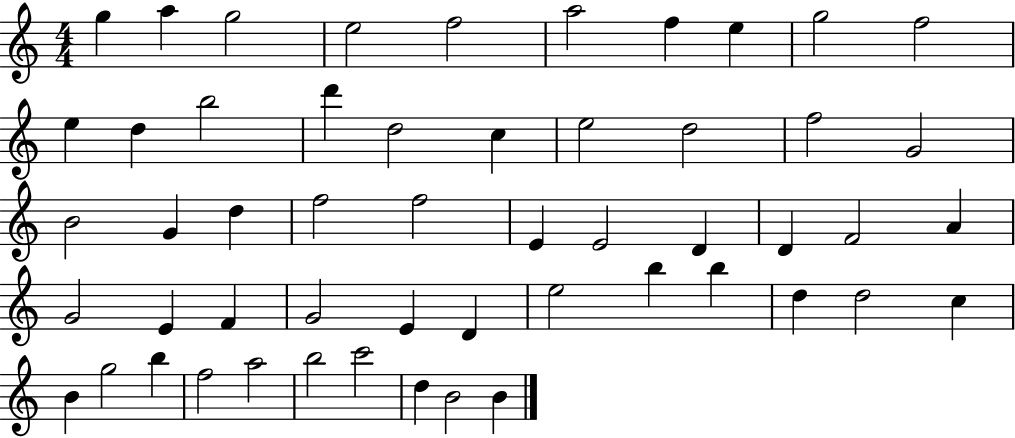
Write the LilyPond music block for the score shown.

{
  \clef treble
  \numericTimeSignature
  \time 4/4
  \key c \major
  g''4 a''4 g''2 | e''2 f''2 | a''2 f''4 e''4 | g''2 f''2 | \break e''4 d''4 b''2 | d'''4 d''2 c''4 | e''2 d''2 | f''2 g'2 | \break b'2 g'4 d''4 | f''2 f''2 | e'4 e'2 d'4 | d'4 f'2 a'4 | \break g'2 e'4 f'4 | g'2 e'4 d'4 | e''2 b''4 b''4 | d''4 d''2 c''4 | \break b'4 g''2 b''4 | f''2 a''2 | b''2 c'''2 | d''4 b'2 b'4 | \break \bar "|."
}